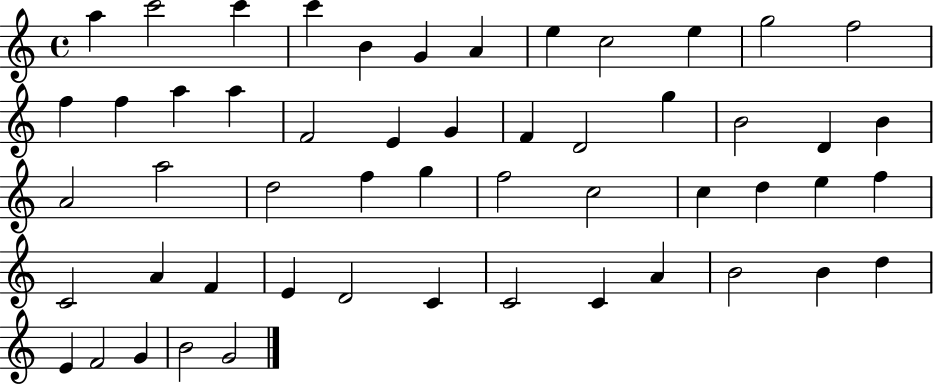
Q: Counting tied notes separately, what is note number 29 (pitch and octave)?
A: F5